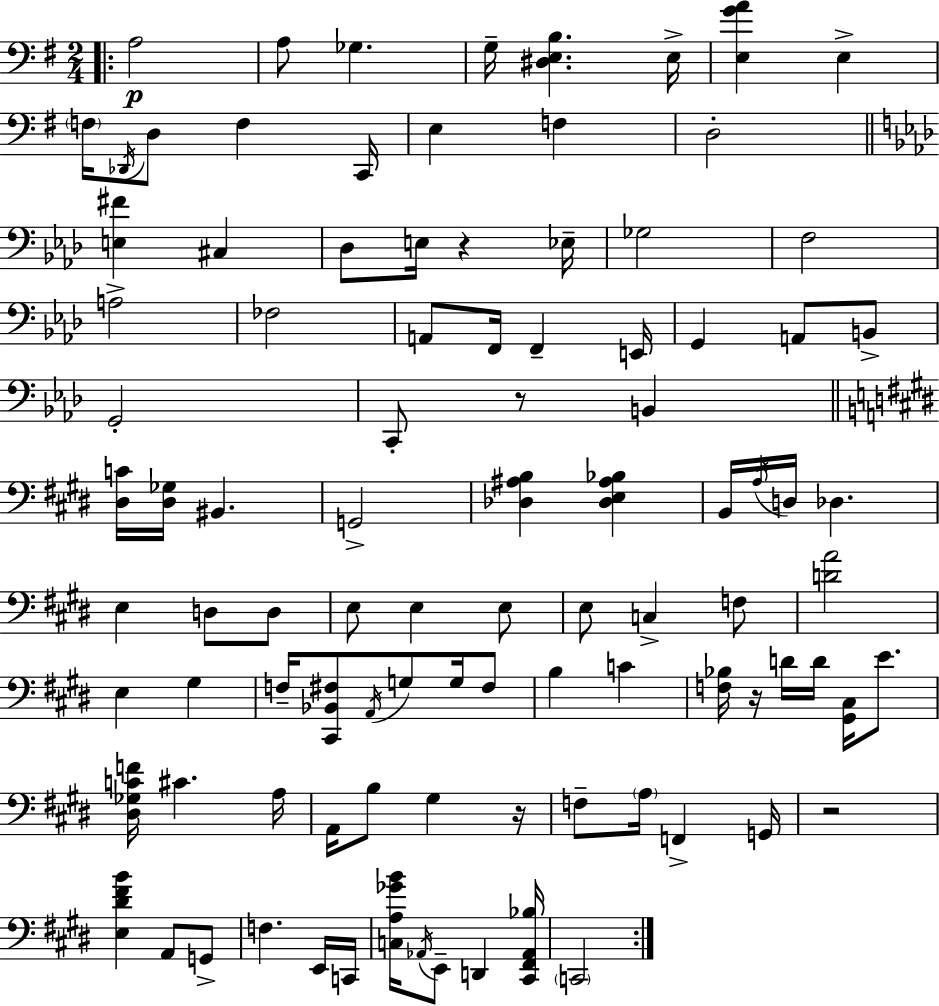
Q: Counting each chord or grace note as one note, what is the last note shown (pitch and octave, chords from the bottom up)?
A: C2